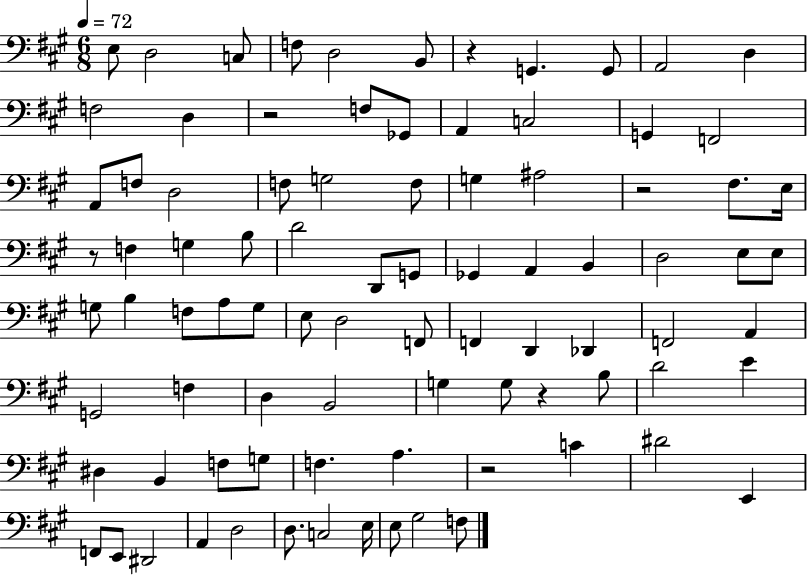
E3/e D3/h C3/e F3/e D3/h B2/e R/q G2/q. G2/e A2/h D3/q F3/h D3/q R/h F3/e Gb2/e A2/q C3/h G2/q F2/h A2/e F3/e D3/h F3/e G3/h F3/e G3/q A#3/h R/h F#3/e. E3/s R/e F3/q G3/q B3/e D4/h D2/e G2/e Gb2/q A2/q B2/q D3/h E3/e E3/e G3/e B3/q F3/e A3/e G3/e E3/e D3/h F2/e F2/q D2/q Db2/q F2/h A2/q G2/h F3/q D3/q B2/h G3/q G3/e R/q B3/e D4/h E4/q D#3/q B2/q F3/e G3/e F3/q. A3/q. R/h C4/q D#4/h E2/q F2/e E2/e D#2/h A2/q D3/h D3/e. C3/h E3/s E3/e G#3/h F3/e